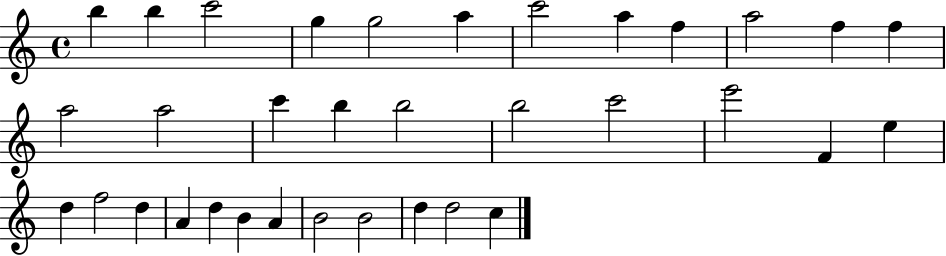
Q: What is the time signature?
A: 4/4